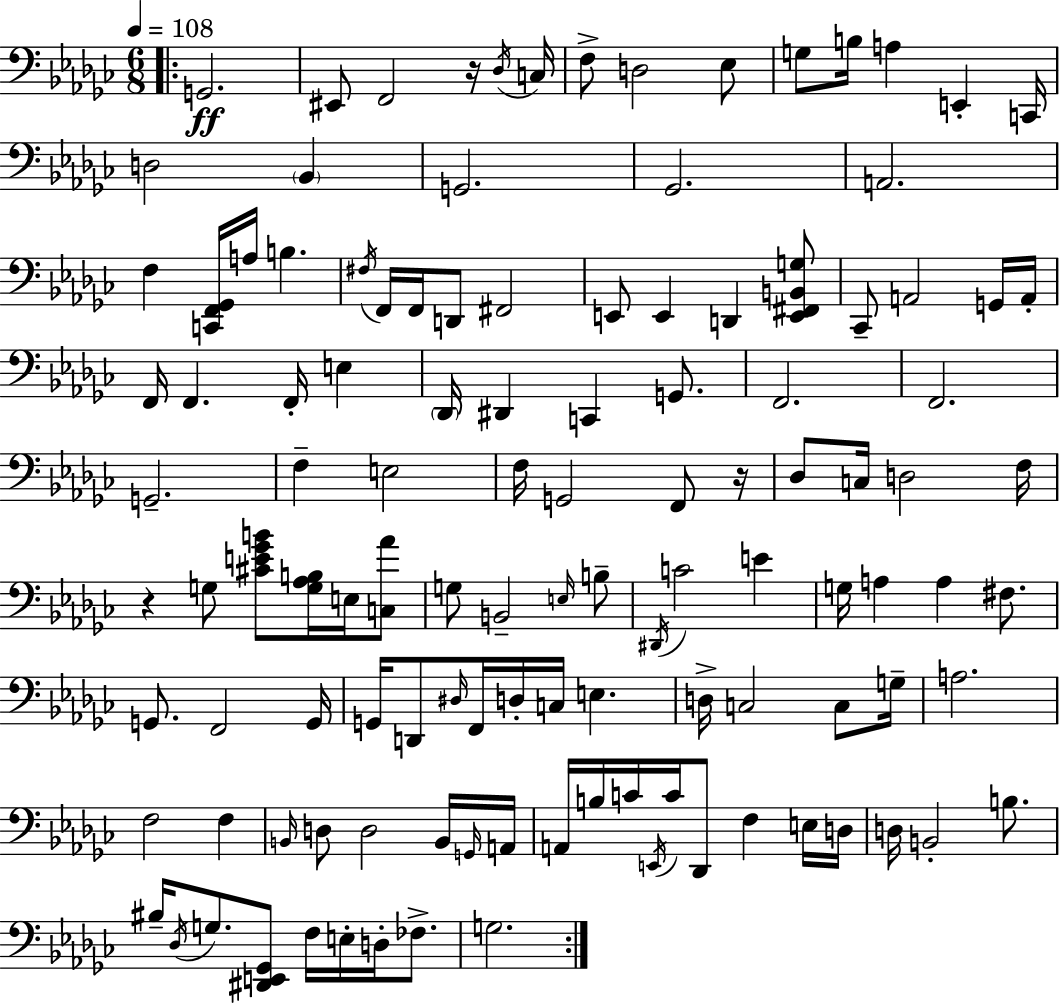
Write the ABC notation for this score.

X:1
T:
M:6/8
L:1/8
Q:1/4=108
K:Ebm clef=bass
|: !ff!=G,,6 | ^E,, F,,4 z/2 {/D,/2} =C,/2 | !accent!F, =D,4 E, | =G, =B,/2 =A,2 .=E,,2 =C,,/2 |
=D,4 B,,2 | =G,,6 | G,,6 | =A,,6 |
F,2 [=C,,F,,G,,]/2 =A,/2 =B,3 | {/^F,/2} =F,,/2 =F,,/2 =D,, ^F,,4 | =E,, =E,,2 =D,,2 [=E,,^F,,=B,,=G,] | !tenuto!C,, =A,,4 =G,,/2 .=A,,/2 |
F,,/2 F,,3 .F,,/2 =E,2 | D,,/2 ^D,,2 =C,,2 =G,,3/2 | F,,6 | F,,6 |
!tenuto!=G,,6 | !tenuto!F,2 =E,4 | F,/2 =G,,4 F,, z/2 | D, =C,/2 =D,4 F,/2 |
z2 =G, [^C=E_G=B] [=G,A,=B,]/2 =E,/2 [=C,A] | =G, !tenuto!=B,,4 {=E,/2} !tenuto!=B, | {/^D,,/2} =C4 =E2 | =G,/2 =A,2 =A,2 ^F,3/2 |
=G,,3/2 F,,4 =G,,/2 | =G,,/2 =D,, {^D,/2} F,,/2 .=D,/2 =C,/2 =E,3 | !accent!=D,/2 =C,4 =C, !tenuto!=G,/2 | =A,6 |
F,4 F,2 | {=B,,/2} =D, =D,4 =B,,/2 {=G,,/2} =A,,/2 | =A,,/2 =B,/2 =C/2 {/=E,,/2} =C/2 D,, F,2 =E,/2 =D,/2 | =D,/2 .=B,,4 =B,3/2 |
!tenuto!^B,/2 {/D,/2} =G,3/2 [^D,,=E,,_G,,] F,/2 .=E,/2 .=D,/2 !accent!_F,3/2 | =G,6 :|